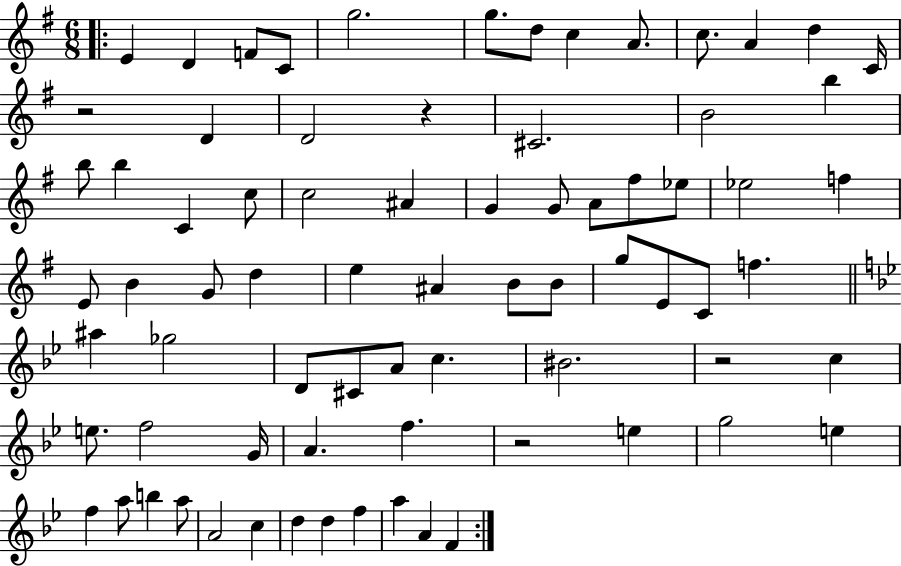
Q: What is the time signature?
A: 6/8